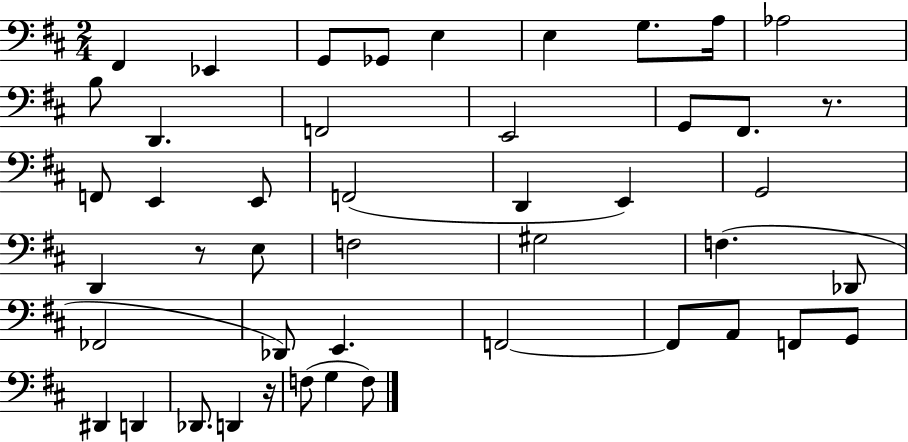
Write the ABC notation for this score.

X:1
T:
M:2/4
L:1/8
K:D clef=bass
F,,2 _E,,2 | G,, _G,, E,2 | E,2 G,3/2 A,/2 | _A,4 |
B, D,,3 | =F,,4 | E,,4 | G,, F,,3/2 z3/2 |
=F,, E,,2 E,, | (=F,,4 | D,,2 E,,2) | G,,4 |
D,,2 z E, | =F,4 | ^G,4 | (=F,3 _D,, |
_F,,4 | _D,,) E,,3 | =F,,4- | =F,, A,, =F,, G,, |
^D,,2 =D,,2 | _D,,3/2 =D,,2 z/2 | (=F, G,2 =F,) |]